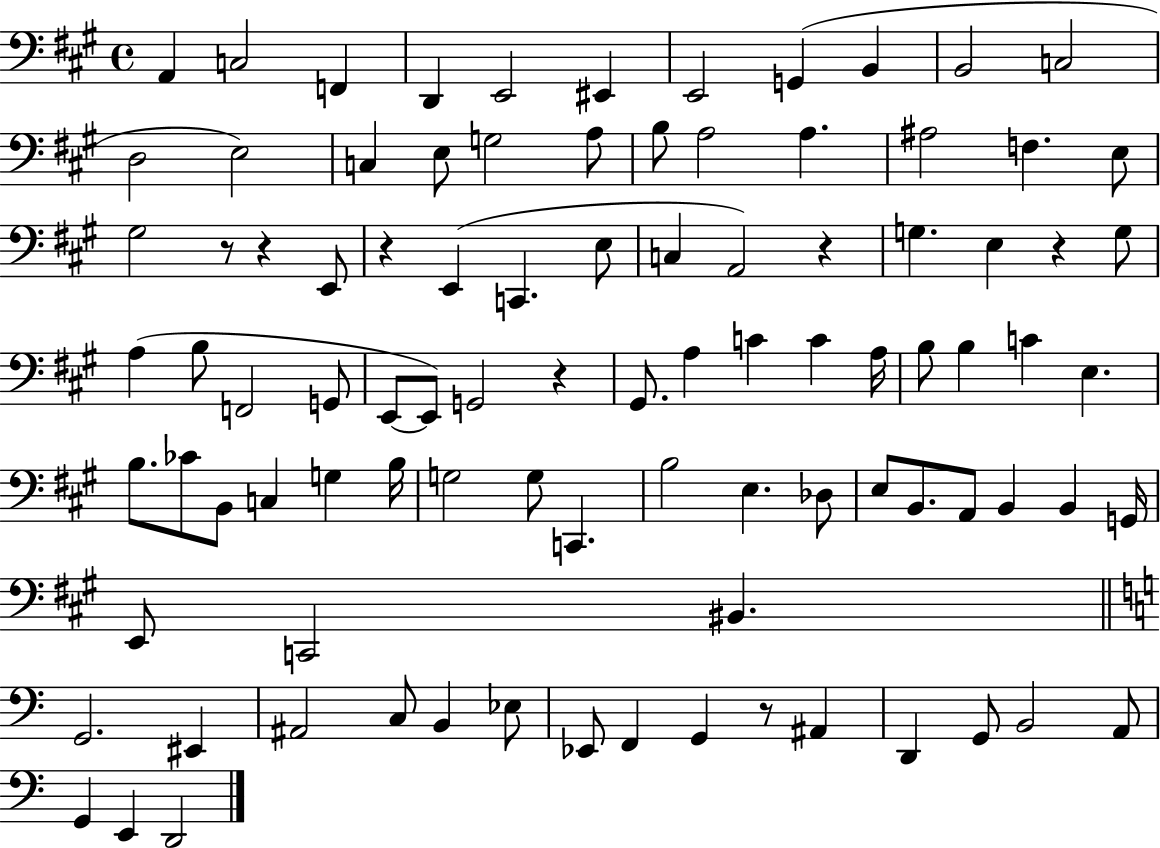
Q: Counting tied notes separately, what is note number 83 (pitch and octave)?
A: B2